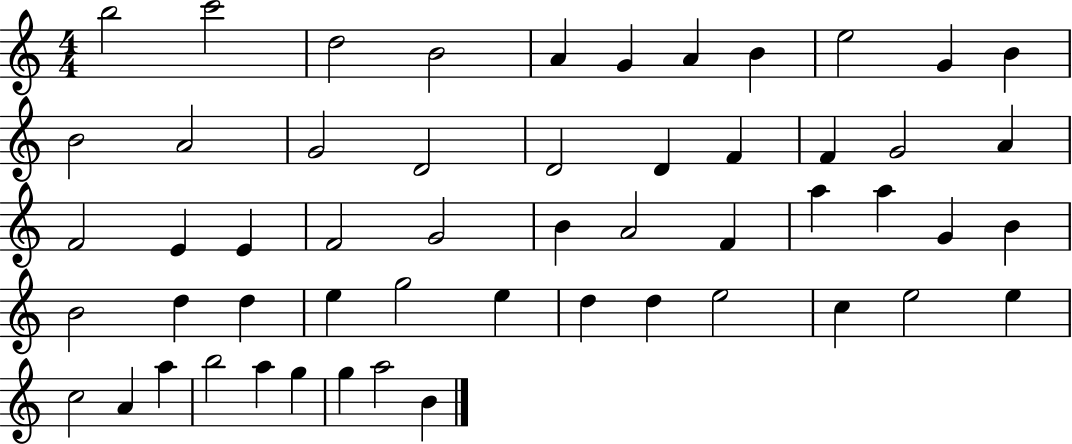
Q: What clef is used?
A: treble